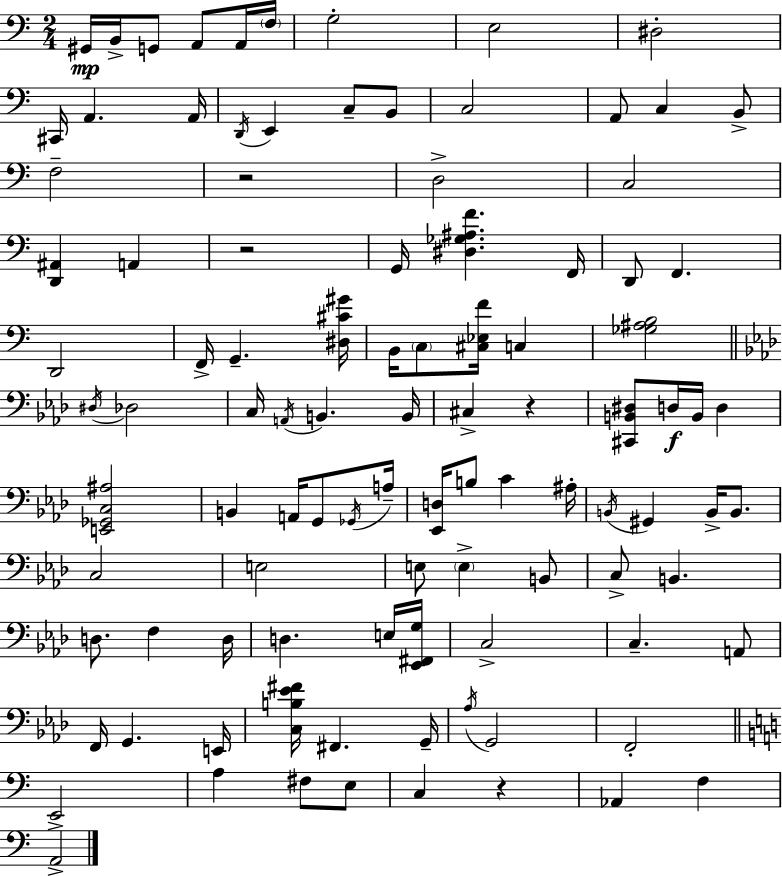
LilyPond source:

{
  \clef bass
  \numericTimeSignature
  \time 2/4
  \key a \minor
  gis,16\mp b,16-> g,8 a,8 a,16 \parenthesize f16 | g2-. | e2 | dis2-. | \break cis,16 a,4. a,16 | \acciaccatura { d,16 } e,4 c8-- b,8 | c2 | a,8 c4 b,8-> | \break f2-- | r2 | d2-> | c2 | \break <d, ais,>4 a,4 | r2 | g,16 <dis ges ais f'>4. f,16 | d,8 f,4. | \break d,2 | f,16-> g,4.-- <dis cis' gis'>16 | b,16 \parenthesize c8 <cis ees f'>16 c4 | <ges ais b>2 | \break \bar "||" \break \key f \minor \acciaccatura { dis16 } des2 | c16 \acciaccatura { a,16 } b,4. b,16 | cis4-> r4 | <cis, b, dis>8 d16\f b,16 d4 | \break <e, ges, c ais>2 | b,4 a,16 g,8 \acciaccatura { ges,16 } a16-- | <ees, d>16 b8 c'4 ais16-. | \acciaccatura { b,16 } gis,4 b,16-> b,8. | \break c2 | e2 | e8 \parenthesize e4-> b,8 | c8-> b,4. | \break d8. f4 d16 | d4. e16 <ees, fis, g>16 | c2-> | c4.-- a,8 | \break f,16 g,4. e,16 | <c b ees' fis'>16 fis,4. g,16-- | \acciaccatura { aes16 } g,2 | f,2-. | \break \bar "||" \break \key c \major e,2-> | a4 fis8 e8 | c4 r4 | aes,4 f4 | \break a,2-> | \bar "|."
}